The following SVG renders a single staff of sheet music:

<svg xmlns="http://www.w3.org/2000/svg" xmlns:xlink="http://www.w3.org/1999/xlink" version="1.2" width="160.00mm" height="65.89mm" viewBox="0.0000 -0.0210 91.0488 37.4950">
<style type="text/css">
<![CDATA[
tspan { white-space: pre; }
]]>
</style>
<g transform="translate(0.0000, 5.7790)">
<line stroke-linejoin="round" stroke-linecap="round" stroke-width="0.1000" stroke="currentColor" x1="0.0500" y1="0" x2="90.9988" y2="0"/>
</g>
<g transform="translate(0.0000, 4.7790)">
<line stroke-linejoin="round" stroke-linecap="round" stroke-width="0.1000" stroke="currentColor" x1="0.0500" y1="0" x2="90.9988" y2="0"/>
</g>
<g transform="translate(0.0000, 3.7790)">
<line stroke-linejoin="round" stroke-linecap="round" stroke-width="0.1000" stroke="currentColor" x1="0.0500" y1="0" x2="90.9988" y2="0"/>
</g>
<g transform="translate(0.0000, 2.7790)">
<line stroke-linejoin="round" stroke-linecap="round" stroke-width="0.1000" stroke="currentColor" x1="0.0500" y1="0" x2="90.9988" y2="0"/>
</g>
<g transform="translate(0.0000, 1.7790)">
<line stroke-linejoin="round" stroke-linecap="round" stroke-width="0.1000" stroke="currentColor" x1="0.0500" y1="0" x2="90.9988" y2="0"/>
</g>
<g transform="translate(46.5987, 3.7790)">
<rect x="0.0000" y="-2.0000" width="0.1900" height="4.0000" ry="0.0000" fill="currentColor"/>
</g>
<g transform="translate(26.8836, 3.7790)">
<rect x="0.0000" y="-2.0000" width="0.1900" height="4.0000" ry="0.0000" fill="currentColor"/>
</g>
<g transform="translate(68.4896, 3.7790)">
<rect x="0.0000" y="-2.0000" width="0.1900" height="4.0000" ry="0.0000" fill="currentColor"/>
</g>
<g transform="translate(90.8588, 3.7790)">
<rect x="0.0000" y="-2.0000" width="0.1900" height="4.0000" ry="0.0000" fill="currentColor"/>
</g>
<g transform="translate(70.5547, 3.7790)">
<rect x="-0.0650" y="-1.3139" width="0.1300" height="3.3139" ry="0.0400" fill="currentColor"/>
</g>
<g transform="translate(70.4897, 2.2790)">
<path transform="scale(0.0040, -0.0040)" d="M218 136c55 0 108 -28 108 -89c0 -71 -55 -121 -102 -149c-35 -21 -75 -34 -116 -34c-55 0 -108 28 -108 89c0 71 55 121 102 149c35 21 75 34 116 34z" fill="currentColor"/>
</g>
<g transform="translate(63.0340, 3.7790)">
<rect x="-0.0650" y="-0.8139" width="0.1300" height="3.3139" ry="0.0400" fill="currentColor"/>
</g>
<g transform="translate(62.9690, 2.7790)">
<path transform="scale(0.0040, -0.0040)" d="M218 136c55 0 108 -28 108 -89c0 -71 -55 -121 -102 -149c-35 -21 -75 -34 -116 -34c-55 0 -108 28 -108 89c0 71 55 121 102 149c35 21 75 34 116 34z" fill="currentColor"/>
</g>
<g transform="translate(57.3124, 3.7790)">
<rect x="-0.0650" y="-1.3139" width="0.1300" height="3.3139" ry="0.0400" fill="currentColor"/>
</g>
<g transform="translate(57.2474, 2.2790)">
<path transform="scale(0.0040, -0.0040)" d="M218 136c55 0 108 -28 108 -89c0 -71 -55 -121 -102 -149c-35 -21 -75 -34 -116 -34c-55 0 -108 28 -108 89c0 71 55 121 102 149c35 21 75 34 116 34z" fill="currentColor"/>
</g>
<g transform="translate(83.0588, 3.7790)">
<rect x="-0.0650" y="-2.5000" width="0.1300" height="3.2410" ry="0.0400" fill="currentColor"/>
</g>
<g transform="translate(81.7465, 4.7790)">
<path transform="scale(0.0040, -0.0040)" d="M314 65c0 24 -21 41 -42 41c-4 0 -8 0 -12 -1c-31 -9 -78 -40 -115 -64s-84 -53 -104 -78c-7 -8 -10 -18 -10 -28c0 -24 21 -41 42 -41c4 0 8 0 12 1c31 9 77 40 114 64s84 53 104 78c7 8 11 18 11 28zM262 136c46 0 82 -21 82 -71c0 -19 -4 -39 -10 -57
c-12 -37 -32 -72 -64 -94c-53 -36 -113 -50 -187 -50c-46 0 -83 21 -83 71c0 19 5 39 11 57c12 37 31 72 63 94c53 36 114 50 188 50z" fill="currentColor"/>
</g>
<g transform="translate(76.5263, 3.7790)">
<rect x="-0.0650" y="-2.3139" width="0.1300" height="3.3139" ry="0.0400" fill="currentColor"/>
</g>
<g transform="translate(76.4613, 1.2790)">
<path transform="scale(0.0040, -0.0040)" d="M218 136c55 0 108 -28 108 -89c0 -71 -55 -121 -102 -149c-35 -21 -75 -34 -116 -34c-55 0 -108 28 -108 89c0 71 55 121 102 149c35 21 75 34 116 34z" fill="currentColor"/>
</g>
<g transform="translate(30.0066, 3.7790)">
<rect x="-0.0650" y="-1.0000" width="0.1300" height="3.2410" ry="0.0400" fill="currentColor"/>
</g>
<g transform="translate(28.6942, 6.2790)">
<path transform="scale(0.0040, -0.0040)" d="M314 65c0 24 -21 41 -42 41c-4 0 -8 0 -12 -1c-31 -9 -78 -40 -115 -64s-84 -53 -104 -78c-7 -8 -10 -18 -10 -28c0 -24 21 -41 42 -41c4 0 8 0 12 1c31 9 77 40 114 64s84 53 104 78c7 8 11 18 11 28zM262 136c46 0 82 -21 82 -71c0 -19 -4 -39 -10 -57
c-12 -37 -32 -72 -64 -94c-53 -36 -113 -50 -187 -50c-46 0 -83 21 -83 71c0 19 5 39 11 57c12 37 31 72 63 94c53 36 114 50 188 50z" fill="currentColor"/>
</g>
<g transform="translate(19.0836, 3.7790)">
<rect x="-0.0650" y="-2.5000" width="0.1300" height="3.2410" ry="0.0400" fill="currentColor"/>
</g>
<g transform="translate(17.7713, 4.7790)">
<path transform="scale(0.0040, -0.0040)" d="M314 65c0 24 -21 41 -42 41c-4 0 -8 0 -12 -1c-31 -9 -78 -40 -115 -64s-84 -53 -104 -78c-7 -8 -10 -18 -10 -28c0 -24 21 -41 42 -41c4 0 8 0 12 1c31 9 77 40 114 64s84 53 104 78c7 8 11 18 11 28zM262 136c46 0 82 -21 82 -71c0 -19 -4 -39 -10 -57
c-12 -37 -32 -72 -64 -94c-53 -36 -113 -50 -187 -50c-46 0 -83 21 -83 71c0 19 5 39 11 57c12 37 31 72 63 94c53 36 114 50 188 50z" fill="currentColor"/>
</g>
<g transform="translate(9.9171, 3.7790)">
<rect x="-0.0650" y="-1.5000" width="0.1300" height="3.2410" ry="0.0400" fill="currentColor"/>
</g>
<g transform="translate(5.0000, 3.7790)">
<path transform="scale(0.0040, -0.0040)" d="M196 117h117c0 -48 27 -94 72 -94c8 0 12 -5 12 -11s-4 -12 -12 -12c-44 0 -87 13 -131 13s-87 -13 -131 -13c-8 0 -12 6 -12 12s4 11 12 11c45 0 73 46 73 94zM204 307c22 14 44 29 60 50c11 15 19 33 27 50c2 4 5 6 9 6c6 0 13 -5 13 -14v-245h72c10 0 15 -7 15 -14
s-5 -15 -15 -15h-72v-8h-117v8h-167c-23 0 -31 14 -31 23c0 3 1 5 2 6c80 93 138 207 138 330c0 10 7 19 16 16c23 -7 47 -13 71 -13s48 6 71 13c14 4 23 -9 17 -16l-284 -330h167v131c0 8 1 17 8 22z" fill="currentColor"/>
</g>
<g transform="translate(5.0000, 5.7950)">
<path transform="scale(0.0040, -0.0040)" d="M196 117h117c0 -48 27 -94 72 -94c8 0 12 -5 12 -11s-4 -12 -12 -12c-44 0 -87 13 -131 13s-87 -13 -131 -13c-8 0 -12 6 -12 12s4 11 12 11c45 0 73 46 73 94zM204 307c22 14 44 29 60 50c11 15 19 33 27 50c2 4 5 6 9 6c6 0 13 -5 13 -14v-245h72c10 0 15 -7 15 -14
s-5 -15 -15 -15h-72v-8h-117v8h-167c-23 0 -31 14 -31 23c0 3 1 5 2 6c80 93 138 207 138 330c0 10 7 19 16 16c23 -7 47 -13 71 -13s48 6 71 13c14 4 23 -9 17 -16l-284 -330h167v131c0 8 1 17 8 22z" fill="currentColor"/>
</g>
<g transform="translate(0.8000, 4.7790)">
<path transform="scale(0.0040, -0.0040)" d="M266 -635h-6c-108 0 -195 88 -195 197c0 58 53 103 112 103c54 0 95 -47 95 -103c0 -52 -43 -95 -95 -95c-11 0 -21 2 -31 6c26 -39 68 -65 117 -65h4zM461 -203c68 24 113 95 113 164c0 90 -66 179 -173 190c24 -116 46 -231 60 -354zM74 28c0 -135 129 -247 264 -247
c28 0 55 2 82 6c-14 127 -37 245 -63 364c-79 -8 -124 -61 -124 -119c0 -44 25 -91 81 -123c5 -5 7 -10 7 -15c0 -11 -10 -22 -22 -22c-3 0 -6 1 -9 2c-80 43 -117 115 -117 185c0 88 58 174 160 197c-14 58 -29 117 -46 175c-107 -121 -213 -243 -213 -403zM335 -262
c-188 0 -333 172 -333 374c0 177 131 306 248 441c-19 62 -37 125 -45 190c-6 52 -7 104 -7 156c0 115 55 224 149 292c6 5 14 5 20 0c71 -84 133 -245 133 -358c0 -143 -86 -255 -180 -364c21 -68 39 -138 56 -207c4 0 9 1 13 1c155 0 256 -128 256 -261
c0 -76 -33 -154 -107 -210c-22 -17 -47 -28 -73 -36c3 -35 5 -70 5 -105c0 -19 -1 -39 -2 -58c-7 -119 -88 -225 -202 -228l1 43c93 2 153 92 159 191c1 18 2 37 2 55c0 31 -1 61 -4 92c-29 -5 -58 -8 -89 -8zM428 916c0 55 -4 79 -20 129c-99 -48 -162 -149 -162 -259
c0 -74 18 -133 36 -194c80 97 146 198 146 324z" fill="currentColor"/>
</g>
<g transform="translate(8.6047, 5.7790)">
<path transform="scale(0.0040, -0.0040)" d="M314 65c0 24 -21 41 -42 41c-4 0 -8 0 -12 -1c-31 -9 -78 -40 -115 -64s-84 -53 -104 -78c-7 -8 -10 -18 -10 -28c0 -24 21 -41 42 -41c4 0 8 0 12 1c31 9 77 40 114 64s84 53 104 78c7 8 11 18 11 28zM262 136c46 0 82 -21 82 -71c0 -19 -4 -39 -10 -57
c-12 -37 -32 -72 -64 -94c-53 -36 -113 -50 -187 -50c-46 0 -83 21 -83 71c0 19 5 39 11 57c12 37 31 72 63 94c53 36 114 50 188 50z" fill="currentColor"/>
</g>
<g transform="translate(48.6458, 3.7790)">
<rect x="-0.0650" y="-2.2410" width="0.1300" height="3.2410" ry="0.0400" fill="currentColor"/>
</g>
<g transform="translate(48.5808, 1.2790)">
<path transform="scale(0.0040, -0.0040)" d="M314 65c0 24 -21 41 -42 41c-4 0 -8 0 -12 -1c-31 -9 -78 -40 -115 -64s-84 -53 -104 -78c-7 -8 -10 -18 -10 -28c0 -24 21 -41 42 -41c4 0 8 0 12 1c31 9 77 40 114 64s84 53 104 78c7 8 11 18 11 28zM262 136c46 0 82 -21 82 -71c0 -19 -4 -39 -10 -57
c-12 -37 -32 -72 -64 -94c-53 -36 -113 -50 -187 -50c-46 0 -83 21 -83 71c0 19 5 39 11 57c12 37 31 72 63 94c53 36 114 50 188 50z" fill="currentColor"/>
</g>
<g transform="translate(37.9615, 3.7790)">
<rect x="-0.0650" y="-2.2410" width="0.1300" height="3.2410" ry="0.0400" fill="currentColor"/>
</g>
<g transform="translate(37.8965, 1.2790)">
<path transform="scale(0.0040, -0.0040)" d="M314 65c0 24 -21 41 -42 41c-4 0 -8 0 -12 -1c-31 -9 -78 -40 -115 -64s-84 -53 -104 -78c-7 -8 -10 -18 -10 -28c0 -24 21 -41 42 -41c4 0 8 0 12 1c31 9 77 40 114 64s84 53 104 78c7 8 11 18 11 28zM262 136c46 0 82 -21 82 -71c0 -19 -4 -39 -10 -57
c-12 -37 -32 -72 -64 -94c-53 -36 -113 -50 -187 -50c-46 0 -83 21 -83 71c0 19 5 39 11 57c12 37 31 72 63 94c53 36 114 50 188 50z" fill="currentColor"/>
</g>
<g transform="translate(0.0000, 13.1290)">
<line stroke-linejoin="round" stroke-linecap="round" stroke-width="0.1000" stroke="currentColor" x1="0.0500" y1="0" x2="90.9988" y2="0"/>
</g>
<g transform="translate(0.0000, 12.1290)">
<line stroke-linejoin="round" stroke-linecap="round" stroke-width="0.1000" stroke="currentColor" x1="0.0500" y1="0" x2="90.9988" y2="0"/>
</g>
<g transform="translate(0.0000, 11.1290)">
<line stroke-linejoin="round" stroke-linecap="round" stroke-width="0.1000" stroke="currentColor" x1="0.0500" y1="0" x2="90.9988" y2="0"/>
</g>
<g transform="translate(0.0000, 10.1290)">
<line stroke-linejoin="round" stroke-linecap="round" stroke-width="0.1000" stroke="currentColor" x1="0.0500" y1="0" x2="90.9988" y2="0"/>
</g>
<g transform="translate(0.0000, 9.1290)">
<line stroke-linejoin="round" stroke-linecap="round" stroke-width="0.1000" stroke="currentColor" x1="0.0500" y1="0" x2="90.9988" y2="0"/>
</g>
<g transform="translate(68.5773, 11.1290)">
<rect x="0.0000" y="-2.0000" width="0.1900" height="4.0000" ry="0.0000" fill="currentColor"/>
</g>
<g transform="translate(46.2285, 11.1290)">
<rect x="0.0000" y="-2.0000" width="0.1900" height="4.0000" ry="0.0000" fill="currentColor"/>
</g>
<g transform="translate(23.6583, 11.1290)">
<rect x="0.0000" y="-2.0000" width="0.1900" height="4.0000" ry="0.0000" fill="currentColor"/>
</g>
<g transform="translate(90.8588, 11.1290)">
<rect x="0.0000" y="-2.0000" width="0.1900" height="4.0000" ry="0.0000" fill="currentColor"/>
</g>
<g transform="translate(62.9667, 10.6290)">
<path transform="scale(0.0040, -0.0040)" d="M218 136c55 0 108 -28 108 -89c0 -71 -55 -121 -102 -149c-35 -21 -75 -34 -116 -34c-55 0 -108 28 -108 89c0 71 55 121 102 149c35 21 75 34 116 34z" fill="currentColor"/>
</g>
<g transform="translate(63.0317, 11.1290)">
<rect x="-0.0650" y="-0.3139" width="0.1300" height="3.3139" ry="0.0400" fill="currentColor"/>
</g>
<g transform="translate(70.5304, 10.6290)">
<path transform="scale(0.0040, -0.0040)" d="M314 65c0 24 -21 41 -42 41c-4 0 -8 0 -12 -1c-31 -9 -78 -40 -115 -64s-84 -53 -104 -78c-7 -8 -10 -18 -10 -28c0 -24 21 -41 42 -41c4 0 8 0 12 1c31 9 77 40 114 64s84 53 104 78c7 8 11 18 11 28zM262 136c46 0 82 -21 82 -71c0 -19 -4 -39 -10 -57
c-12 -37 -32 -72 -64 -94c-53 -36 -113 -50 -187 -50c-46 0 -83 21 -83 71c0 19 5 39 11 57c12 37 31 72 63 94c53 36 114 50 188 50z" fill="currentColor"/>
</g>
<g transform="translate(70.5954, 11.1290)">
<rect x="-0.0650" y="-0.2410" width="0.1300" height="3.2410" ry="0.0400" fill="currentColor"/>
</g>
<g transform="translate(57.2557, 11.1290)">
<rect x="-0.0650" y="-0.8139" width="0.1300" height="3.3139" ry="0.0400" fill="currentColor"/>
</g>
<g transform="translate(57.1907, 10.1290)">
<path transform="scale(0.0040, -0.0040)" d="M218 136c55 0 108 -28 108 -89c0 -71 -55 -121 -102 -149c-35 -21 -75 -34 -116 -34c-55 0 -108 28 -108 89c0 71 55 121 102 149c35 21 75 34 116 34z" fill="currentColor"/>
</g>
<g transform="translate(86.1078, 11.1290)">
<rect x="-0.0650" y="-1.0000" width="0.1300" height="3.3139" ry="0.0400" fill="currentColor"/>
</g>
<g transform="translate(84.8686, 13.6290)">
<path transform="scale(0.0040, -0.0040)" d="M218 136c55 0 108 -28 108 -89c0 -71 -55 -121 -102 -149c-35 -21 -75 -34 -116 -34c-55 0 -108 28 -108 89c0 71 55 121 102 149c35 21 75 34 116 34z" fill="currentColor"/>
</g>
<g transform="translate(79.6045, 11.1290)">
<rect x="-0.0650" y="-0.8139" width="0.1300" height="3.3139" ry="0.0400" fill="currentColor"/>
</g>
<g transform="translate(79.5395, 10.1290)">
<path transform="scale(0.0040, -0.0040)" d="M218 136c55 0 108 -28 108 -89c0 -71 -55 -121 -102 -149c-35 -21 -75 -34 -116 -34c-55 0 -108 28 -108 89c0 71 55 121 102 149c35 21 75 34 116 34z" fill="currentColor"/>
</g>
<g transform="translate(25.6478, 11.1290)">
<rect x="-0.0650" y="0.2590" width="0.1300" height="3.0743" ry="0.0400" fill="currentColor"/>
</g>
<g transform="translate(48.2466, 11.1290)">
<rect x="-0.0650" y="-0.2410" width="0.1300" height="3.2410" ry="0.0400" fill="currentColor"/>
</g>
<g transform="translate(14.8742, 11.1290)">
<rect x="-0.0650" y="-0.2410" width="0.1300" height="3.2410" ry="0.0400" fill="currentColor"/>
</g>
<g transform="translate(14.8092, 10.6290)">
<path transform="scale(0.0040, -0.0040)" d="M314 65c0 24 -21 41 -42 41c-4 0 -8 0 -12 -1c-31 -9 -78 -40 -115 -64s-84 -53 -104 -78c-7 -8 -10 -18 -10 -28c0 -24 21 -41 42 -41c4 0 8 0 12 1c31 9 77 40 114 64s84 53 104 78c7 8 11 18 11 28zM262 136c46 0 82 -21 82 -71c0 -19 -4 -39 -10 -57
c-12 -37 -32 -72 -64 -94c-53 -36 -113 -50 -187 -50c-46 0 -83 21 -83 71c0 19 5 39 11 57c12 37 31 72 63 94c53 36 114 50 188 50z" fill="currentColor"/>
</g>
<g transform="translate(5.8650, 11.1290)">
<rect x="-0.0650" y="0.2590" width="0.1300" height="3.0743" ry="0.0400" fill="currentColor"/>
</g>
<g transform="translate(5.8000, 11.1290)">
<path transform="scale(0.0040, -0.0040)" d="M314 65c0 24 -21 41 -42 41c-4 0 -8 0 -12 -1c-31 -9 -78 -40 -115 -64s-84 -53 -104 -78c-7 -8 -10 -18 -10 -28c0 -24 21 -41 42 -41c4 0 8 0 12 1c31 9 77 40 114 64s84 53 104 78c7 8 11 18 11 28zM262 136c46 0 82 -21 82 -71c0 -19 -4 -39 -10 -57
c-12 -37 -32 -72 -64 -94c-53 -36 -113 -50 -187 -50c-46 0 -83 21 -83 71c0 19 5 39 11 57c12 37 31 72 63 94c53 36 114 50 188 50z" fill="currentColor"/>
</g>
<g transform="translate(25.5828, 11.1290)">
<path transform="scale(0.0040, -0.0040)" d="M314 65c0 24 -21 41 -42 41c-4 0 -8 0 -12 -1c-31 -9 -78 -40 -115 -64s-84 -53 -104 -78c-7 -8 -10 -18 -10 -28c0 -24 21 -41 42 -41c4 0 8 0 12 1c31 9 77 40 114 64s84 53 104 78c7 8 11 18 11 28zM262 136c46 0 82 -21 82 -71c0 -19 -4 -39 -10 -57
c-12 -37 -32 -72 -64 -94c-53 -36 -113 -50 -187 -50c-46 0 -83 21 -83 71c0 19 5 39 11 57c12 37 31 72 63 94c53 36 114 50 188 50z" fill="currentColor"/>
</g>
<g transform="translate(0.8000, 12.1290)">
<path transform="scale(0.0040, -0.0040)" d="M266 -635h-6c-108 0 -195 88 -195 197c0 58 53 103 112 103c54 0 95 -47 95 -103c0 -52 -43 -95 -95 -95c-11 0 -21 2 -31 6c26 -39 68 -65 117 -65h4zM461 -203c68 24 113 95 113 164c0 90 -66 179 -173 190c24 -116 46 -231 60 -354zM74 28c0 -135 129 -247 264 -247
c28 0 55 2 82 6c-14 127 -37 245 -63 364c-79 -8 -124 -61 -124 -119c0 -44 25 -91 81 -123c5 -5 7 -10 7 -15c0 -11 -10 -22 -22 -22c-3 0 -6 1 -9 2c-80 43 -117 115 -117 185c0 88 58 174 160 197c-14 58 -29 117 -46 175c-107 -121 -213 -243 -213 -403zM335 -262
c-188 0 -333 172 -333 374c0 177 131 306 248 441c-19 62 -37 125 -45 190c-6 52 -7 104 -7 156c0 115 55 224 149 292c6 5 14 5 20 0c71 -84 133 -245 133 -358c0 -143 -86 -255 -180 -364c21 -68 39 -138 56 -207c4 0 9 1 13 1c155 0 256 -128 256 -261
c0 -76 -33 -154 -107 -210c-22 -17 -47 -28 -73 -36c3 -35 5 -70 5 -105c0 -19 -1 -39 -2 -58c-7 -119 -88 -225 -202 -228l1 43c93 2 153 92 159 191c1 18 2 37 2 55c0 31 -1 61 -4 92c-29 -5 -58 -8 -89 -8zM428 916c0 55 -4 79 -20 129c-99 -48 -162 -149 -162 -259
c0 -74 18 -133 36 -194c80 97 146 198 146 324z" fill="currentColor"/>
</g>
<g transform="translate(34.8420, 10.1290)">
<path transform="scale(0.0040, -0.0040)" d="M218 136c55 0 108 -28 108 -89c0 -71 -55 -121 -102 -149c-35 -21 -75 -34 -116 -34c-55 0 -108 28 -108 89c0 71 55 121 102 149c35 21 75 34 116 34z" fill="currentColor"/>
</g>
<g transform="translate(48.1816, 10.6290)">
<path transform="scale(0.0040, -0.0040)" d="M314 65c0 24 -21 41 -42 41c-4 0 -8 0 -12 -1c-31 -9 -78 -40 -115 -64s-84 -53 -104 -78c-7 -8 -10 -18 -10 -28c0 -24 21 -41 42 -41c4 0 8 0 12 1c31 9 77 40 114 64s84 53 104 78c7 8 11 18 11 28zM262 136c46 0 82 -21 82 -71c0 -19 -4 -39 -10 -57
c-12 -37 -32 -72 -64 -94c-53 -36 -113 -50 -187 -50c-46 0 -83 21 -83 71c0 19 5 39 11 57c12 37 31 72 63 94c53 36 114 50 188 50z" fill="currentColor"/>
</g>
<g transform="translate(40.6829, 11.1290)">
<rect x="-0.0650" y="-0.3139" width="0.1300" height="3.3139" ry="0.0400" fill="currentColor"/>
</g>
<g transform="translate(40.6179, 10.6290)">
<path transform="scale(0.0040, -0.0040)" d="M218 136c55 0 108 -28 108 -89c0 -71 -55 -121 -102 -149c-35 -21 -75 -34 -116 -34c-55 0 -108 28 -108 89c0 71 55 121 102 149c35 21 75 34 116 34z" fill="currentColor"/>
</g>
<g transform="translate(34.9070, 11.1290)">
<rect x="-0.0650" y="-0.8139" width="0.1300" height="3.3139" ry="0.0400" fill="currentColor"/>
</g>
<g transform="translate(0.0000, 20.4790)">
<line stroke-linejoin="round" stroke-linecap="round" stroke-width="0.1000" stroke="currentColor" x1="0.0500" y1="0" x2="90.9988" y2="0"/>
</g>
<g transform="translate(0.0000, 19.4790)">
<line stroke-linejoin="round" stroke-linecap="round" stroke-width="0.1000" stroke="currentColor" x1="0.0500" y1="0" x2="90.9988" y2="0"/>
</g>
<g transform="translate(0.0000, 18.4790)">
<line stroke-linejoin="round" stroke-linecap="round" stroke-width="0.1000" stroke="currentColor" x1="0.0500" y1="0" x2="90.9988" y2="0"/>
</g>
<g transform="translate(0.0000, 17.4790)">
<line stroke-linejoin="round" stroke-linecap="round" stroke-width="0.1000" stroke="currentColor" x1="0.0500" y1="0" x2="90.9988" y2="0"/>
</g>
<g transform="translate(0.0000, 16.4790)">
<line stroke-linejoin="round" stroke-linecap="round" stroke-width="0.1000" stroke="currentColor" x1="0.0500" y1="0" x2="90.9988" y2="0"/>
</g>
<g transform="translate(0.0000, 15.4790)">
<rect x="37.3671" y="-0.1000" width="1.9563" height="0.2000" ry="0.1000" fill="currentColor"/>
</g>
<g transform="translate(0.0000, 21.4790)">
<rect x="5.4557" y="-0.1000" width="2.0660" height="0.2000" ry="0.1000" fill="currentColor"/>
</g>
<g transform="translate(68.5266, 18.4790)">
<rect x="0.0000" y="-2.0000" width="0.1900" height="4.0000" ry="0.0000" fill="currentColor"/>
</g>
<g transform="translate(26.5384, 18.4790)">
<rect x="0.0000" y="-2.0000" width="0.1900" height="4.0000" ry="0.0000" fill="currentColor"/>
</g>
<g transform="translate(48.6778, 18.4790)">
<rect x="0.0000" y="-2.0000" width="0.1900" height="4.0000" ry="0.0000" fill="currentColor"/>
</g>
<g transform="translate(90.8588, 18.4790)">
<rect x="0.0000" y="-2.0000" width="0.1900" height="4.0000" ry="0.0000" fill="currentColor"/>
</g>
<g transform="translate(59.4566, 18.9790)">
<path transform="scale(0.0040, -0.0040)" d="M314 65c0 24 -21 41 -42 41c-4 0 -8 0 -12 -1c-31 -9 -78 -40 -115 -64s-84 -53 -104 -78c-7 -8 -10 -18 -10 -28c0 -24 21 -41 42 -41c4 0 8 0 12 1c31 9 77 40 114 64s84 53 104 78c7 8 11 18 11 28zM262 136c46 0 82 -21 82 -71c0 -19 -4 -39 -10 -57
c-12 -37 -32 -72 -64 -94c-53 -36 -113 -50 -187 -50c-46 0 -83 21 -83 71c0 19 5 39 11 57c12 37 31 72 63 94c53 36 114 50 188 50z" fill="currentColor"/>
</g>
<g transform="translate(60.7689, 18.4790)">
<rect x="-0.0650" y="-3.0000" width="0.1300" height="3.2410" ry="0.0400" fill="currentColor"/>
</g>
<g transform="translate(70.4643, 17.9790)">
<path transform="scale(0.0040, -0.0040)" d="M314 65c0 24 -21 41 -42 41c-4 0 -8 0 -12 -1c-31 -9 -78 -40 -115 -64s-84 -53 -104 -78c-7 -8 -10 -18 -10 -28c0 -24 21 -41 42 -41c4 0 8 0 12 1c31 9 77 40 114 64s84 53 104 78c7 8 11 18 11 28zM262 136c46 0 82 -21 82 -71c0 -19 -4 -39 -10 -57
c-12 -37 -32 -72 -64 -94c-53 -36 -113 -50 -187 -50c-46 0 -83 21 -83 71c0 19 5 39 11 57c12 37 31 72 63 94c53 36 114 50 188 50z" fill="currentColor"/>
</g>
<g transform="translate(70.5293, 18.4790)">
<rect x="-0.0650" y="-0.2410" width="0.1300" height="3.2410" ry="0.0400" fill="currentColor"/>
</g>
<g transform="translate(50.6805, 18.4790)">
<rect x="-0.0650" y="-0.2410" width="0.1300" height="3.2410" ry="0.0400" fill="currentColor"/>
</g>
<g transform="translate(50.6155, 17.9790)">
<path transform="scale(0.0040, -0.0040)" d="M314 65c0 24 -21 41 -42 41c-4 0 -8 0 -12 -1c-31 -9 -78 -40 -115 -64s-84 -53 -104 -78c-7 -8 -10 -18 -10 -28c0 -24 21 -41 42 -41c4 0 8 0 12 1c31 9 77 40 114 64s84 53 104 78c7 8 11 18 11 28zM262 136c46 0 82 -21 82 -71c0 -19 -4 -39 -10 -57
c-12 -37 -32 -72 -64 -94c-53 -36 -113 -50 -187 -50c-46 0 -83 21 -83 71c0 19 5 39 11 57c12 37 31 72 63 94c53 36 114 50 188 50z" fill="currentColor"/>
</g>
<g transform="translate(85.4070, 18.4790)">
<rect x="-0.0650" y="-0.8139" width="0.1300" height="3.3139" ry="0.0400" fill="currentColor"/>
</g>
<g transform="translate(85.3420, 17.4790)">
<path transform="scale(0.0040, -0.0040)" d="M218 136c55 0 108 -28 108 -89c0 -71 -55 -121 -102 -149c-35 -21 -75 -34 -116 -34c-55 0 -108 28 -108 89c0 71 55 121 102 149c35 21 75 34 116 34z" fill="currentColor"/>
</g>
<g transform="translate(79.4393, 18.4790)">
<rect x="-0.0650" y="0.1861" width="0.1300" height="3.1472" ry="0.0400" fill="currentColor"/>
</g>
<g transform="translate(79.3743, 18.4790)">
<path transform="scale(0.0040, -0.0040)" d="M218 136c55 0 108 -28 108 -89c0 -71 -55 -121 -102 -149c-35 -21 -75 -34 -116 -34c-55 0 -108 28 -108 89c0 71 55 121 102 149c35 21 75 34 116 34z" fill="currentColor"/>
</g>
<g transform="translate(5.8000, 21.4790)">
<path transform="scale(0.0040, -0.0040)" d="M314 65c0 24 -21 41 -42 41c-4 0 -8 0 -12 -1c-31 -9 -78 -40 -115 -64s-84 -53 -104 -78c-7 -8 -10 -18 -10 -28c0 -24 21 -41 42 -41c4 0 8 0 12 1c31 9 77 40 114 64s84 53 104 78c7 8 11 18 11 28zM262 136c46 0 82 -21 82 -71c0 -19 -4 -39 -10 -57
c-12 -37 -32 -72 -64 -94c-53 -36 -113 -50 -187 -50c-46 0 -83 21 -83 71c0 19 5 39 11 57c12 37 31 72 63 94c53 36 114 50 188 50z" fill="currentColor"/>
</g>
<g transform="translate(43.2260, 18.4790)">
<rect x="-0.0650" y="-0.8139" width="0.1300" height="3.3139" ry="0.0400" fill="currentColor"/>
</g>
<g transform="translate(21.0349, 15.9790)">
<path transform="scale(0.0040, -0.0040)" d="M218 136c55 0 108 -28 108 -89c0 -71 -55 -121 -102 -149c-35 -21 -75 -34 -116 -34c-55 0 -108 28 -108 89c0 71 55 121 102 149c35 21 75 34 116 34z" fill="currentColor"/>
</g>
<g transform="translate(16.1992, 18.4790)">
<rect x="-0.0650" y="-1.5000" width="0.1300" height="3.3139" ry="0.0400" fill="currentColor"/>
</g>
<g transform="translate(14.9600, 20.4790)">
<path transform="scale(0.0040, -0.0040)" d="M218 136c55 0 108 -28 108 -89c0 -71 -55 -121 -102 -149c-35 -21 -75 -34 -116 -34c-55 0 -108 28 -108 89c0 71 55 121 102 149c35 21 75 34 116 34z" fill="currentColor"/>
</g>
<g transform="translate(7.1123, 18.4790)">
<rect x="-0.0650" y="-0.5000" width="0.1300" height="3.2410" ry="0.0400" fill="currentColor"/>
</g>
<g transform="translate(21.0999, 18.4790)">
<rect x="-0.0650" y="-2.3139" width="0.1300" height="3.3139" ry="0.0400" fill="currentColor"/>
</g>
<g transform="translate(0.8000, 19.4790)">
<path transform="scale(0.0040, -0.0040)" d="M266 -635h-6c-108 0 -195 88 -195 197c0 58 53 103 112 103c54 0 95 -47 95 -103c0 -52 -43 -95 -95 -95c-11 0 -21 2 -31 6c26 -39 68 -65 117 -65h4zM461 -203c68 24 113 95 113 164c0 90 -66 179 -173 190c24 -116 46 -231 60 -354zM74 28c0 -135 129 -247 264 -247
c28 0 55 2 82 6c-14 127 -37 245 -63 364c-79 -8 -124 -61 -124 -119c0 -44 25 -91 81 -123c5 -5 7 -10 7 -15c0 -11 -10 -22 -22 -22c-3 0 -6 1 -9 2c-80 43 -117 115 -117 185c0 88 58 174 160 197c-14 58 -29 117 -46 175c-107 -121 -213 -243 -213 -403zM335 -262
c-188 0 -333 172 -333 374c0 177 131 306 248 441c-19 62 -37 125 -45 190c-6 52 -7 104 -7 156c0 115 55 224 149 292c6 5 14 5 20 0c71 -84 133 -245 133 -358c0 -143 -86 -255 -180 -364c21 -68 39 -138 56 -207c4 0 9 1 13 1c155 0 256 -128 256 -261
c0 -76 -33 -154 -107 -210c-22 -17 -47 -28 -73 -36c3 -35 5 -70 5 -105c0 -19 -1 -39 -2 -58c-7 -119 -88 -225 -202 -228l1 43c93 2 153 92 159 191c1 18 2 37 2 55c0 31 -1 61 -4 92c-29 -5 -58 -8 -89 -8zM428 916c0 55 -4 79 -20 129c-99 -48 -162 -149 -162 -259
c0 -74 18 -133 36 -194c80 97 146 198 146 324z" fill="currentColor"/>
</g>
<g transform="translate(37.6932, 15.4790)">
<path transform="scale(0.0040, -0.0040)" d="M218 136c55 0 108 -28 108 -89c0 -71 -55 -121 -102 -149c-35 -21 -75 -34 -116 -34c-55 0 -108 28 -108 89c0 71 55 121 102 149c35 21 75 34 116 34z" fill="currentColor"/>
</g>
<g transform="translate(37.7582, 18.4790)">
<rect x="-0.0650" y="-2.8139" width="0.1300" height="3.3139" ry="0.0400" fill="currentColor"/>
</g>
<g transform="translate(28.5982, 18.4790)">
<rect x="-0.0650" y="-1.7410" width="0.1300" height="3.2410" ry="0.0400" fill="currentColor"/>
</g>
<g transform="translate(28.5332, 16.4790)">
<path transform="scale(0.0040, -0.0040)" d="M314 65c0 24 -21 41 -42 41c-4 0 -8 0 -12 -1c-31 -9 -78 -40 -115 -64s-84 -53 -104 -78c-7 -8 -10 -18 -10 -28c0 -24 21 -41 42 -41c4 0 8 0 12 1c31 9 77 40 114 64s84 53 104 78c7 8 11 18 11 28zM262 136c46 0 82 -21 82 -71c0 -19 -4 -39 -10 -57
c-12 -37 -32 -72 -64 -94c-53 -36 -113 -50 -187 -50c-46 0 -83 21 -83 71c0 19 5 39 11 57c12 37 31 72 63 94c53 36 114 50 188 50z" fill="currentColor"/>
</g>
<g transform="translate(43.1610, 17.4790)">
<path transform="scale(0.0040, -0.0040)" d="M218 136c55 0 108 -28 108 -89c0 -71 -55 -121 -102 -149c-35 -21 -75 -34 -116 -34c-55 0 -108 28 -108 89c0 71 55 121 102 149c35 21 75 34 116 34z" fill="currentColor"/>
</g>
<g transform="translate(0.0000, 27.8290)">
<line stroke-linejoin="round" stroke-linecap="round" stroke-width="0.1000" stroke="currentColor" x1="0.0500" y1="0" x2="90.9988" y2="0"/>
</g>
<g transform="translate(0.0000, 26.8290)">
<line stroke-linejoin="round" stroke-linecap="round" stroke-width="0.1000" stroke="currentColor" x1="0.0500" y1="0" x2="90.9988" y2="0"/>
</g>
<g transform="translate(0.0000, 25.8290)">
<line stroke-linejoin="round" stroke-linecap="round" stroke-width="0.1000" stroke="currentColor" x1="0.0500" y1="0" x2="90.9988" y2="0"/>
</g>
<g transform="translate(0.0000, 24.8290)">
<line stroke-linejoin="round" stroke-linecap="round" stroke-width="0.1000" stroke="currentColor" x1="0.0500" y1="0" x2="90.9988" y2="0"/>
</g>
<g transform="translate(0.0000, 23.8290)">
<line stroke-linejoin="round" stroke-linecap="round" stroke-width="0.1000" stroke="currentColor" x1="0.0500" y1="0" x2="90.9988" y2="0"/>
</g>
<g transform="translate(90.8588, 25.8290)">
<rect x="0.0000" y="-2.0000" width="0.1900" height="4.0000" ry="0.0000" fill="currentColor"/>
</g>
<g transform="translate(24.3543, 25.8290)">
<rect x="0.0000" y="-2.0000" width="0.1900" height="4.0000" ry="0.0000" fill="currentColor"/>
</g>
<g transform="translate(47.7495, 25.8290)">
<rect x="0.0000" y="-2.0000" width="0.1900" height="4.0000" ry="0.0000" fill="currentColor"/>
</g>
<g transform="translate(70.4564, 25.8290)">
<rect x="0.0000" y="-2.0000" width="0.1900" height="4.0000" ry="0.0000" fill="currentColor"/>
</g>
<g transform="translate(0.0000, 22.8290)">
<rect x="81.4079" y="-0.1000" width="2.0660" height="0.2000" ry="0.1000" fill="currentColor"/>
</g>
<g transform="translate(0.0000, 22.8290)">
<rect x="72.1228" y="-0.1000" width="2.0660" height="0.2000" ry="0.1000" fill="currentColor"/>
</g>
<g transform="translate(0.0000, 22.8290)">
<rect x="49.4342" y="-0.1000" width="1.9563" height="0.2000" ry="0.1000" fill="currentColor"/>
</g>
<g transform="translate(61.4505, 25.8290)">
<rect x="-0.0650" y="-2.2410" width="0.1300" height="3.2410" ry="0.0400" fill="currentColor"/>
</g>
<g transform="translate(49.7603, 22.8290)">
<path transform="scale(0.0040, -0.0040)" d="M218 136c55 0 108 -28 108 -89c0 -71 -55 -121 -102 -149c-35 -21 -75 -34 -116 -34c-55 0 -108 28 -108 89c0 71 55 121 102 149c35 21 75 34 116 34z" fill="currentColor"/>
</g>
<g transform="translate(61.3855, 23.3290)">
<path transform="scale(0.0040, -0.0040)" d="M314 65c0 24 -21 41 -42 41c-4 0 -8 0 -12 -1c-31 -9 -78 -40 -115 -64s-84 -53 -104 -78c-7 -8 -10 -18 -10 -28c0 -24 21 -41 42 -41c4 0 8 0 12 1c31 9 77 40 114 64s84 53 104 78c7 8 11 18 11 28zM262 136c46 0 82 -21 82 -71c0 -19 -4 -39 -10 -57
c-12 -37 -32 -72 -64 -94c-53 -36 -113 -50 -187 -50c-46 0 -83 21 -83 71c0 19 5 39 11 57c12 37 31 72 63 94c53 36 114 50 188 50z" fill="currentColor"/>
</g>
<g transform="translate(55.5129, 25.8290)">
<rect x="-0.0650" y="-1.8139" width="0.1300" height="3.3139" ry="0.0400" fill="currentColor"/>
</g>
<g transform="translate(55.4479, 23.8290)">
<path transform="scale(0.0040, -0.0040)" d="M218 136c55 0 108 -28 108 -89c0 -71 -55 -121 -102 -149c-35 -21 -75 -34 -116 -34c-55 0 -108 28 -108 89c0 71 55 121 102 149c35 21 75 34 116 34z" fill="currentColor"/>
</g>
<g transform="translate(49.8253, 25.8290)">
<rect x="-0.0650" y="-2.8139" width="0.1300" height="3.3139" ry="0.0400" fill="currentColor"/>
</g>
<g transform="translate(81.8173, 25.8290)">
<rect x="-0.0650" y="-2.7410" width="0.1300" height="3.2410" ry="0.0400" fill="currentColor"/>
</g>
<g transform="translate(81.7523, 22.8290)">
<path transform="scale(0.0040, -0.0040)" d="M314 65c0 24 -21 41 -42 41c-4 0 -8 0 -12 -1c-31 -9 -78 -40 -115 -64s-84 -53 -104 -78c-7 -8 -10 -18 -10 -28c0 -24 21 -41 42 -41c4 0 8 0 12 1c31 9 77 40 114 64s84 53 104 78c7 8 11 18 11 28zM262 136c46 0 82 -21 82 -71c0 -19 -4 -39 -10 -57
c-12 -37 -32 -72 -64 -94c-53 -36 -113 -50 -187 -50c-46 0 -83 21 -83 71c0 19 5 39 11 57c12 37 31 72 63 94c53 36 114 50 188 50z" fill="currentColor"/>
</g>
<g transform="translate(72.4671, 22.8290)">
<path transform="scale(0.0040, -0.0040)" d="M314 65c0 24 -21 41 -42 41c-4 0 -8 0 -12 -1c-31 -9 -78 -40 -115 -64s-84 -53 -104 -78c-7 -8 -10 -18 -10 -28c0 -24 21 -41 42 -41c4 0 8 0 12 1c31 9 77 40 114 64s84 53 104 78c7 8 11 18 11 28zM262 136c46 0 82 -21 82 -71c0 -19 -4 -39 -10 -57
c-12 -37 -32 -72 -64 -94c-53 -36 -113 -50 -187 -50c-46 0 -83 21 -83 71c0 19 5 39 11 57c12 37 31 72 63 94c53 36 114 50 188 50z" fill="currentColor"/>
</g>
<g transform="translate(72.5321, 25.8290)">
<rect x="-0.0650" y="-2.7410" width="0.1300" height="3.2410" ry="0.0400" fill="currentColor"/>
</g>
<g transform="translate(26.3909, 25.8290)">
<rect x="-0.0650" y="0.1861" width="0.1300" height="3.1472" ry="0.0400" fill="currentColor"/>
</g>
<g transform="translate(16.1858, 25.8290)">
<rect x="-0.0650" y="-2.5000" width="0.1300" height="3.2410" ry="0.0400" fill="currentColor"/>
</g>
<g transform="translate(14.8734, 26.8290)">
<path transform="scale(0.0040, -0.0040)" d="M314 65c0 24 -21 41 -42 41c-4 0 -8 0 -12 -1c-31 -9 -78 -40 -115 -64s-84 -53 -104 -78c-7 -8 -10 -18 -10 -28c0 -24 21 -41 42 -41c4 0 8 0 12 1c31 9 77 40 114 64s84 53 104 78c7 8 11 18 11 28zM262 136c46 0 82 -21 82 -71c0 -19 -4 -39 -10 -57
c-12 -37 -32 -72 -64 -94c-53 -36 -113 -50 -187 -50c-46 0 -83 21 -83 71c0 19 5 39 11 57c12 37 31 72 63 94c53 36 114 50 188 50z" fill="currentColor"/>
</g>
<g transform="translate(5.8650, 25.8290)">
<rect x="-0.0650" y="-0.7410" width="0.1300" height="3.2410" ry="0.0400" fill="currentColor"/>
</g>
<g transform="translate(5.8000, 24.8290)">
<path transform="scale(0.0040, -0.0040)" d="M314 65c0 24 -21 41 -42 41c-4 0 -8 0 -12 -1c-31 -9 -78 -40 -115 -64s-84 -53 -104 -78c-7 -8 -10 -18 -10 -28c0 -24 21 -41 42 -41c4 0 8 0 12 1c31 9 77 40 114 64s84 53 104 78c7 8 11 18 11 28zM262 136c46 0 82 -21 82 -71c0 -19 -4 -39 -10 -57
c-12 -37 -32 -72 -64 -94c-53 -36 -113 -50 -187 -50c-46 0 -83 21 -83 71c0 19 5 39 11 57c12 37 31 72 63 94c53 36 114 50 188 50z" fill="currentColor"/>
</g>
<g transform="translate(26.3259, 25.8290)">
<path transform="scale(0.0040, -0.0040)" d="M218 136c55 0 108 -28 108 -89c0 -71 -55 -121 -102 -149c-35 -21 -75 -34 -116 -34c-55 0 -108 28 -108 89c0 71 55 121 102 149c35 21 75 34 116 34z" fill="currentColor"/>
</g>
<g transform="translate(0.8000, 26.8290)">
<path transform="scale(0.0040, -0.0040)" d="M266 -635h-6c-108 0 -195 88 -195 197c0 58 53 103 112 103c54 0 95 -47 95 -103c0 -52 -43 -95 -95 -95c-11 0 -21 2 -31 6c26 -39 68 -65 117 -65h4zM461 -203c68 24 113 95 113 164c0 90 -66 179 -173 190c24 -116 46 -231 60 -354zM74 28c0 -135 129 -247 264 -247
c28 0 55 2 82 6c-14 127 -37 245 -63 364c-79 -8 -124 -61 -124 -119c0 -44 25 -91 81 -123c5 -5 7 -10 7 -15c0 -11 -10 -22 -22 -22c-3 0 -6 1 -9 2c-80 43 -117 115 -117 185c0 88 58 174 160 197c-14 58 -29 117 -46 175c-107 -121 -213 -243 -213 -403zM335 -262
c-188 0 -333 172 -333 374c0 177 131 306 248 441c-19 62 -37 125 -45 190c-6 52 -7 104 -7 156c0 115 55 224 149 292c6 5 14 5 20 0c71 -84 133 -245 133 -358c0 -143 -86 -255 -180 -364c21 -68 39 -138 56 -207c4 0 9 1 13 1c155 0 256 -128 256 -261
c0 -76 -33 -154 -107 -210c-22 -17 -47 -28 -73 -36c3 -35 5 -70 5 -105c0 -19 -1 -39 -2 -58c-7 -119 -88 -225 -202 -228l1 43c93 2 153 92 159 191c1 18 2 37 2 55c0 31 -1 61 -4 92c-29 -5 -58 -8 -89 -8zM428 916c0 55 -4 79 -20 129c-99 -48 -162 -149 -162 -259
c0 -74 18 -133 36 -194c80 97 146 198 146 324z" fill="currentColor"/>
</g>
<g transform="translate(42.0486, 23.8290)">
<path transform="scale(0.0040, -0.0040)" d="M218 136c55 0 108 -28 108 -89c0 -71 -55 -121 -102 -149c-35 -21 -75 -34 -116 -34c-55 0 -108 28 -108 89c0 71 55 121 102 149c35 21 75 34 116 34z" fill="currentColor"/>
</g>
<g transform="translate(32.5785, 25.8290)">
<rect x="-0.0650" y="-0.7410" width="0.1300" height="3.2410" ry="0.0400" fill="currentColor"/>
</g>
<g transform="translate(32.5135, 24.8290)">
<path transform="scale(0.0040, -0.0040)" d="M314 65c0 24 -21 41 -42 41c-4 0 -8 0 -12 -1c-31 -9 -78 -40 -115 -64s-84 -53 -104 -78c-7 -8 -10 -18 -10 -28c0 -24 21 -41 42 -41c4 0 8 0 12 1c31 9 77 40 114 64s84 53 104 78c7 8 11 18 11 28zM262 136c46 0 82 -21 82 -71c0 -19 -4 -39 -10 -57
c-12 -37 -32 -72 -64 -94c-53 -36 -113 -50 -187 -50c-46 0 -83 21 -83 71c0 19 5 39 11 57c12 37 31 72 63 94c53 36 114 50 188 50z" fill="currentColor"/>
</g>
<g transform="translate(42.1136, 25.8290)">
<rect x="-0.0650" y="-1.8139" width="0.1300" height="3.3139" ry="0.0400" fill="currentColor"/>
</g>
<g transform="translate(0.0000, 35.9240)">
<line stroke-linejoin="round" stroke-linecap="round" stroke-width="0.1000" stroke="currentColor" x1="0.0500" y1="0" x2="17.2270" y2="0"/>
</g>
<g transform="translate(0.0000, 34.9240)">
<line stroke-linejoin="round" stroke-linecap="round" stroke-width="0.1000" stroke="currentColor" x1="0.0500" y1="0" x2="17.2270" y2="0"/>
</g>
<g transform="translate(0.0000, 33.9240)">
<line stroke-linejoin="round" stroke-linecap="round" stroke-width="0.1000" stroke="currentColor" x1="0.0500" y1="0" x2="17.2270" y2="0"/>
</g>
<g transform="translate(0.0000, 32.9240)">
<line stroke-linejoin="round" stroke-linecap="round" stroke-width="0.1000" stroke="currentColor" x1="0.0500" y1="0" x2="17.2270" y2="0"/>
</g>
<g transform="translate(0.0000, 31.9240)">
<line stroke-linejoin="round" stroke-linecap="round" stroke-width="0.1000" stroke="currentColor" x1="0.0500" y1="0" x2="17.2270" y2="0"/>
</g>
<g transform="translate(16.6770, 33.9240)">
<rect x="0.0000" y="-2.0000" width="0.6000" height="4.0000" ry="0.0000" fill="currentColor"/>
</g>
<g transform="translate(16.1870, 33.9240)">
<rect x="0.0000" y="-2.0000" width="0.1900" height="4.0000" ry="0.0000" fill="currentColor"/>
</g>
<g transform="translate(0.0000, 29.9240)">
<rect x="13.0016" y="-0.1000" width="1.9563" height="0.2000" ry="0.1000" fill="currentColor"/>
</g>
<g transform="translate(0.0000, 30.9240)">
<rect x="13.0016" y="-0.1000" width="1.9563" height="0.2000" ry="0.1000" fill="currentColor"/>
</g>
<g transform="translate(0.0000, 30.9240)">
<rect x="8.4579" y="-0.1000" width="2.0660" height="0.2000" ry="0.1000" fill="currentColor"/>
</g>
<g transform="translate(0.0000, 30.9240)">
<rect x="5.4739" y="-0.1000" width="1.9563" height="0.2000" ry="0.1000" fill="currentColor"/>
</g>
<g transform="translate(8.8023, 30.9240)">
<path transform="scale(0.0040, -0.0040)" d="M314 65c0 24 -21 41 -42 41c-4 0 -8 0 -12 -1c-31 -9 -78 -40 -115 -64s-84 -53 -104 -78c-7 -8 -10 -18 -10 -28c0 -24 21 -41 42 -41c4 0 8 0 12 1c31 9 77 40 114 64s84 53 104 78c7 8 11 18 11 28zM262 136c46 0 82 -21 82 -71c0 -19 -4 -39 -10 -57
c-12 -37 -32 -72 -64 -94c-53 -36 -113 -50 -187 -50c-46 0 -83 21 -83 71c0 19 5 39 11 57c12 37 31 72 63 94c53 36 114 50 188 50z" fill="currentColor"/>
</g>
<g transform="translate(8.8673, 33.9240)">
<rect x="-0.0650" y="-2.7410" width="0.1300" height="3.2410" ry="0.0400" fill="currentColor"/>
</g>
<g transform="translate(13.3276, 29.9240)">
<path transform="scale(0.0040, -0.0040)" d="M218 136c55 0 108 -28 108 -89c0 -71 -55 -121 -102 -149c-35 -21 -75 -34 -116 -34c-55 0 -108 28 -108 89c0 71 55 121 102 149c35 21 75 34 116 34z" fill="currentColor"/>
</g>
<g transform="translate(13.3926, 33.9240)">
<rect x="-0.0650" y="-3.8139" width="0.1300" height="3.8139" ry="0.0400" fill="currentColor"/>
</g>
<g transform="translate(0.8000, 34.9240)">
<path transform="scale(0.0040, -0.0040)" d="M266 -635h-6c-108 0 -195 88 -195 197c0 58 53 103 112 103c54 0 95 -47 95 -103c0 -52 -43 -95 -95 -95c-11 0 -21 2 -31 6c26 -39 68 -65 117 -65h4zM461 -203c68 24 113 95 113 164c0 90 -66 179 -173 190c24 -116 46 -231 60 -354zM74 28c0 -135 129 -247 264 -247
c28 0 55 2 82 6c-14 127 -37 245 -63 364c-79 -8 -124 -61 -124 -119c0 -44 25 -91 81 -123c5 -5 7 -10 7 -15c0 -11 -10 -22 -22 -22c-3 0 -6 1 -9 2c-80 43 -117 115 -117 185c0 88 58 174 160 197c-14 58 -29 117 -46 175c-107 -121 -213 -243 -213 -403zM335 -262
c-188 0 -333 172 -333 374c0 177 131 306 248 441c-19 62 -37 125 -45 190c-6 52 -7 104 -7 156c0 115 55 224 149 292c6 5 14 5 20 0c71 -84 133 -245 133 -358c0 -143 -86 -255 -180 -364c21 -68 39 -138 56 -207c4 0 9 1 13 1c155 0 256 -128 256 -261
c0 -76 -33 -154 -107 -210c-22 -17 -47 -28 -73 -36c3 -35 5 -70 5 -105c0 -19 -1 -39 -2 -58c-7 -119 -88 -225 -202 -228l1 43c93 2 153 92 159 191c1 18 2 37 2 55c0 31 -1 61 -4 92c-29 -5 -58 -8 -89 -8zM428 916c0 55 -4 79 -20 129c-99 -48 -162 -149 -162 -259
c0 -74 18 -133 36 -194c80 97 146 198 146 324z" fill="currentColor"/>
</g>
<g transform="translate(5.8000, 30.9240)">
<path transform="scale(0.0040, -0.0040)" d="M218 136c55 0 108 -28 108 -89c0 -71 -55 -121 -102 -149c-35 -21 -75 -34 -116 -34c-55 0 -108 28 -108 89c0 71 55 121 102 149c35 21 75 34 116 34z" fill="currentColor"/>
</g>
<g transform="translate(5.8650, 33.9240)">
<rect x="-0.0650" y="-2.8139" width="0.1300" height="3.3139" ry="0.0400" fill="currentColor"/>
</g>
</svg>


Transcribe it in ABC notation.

X:1
T:
M:4/4
L:1/8
K:C
E4 G4 | D4 g4 | g4 e2 d2 | e2 g2 G4 |
B4 c4 | B4 d2 c2 | c4 d2 c2 | c4 d2 D2 |
C4 E2 g2 | f4 a2 d2 | c4 A4 | c4 B2 d2 |
d4 G4 | B2 d4 f2 | a2 f2 g4 | a4 a4 |
a2 a4 c'2 |]